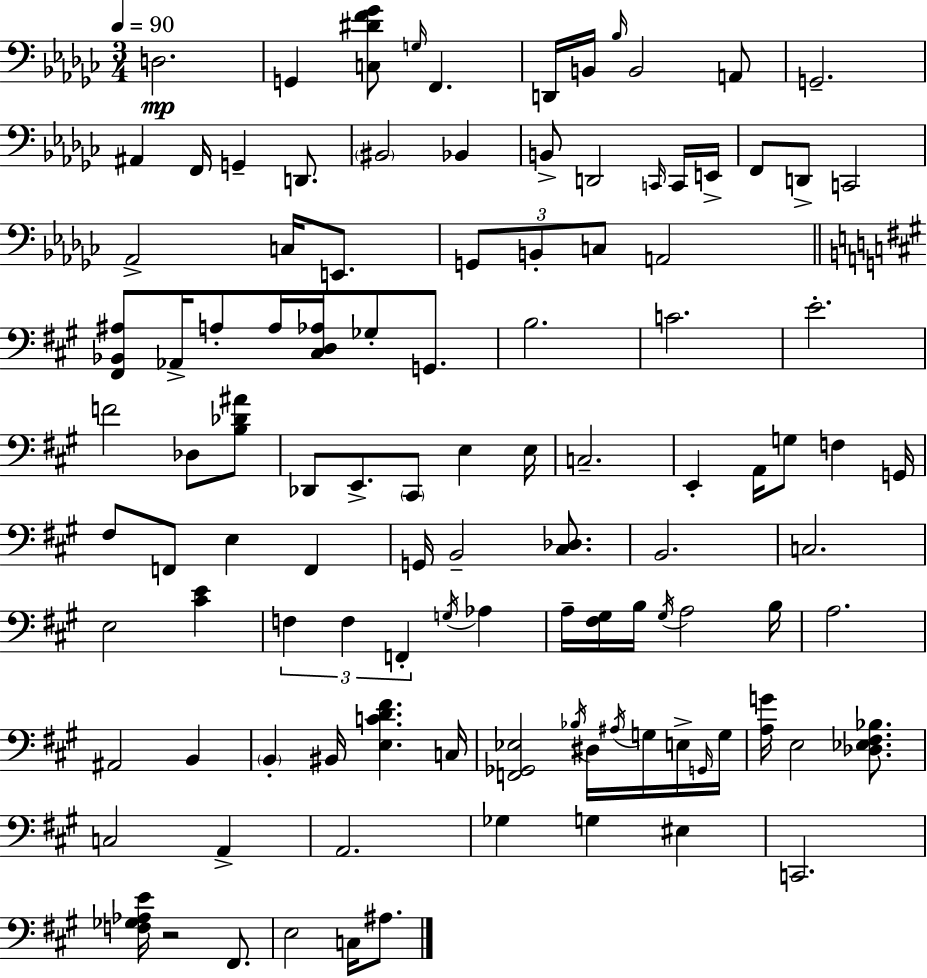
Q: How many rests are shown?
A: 1